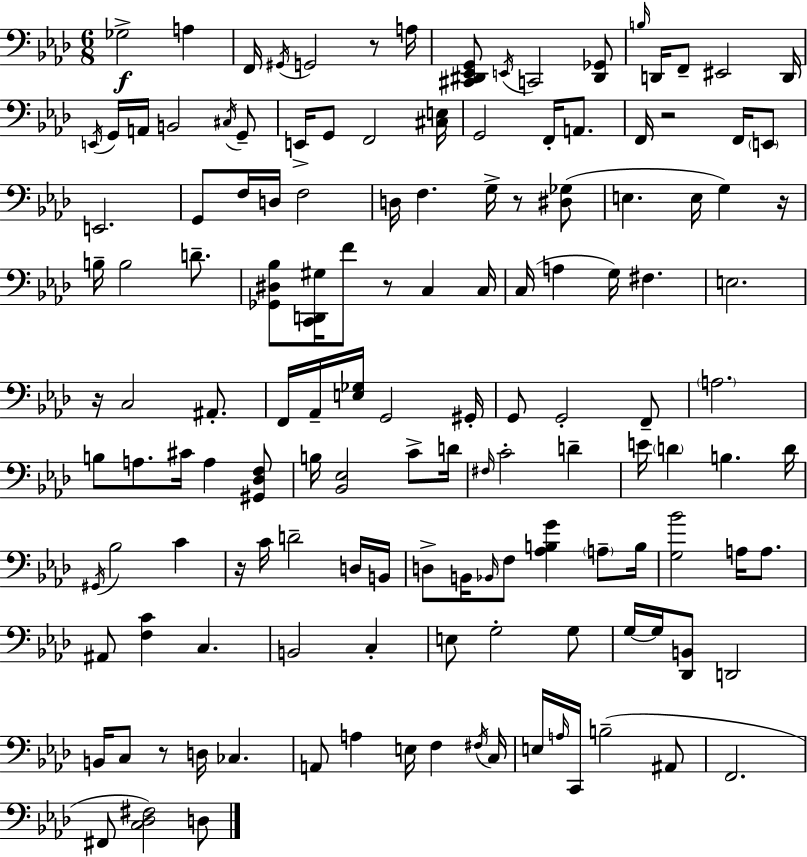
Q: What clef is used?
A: bass